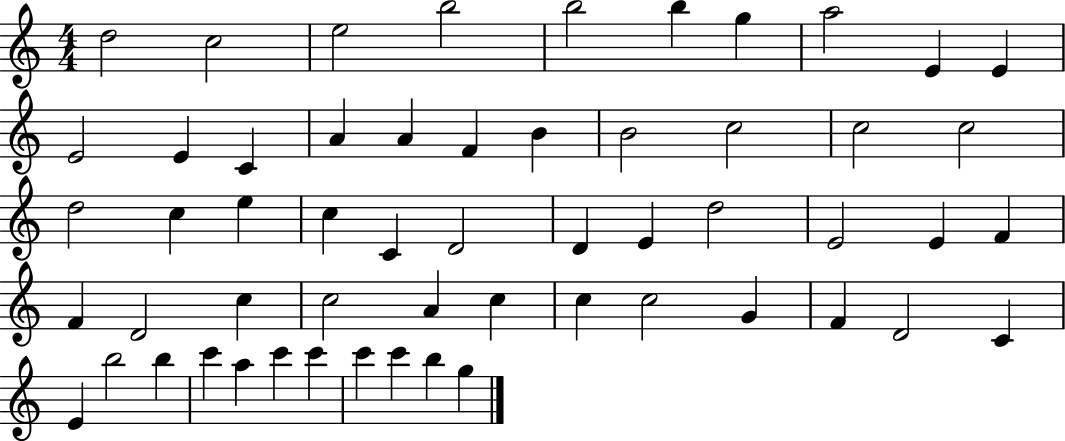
D5/h C5/h E5/h B5/h B5/h B5/q G5/q A5/h E4/q E4/q E4/h E4/q C4/q A4/q A4/q F4/q B4/q B4/h C5/h C5/h C5/h D5/h C5/q E5/q C5/q C4/q D4/h D4/q E4/q D5/h E4/h E4/q F4/q F4/q D4/h C5/q C5/h A4/q C5/q C5/q C5/h G4/q F4/q D4/h C4/q E4/q B5/h B5/q C6/q A5/q C6/q C6/q C6/q C6/q B5/q G5/q